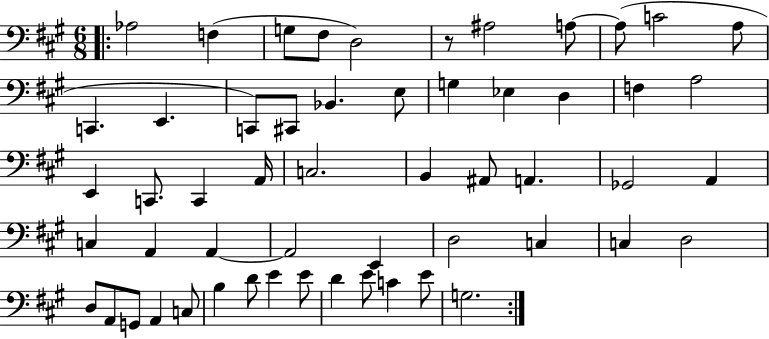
{
  \clef bass
  \numericTimeSignature
  \time 6/8
  \key a \major
  \repeat volta 2 { \bar ".|:" aes2 f4( | g8 fis8 d2) | r8 ais2 a8~ | a8( c'2 a8 | \break c,4. e,4. | c,8) cis,8 bes,4. e8 | g4 ees4 d4 | f4 a2 | \break e,4 c,8. c,4 a,16 | c2. | b,4 ais,8 a,4. | ges,2 a,4 | \break c4 a,4 a,4~ | a,2 e,4 | d2 c4 | c4 d2 | \break d8 a,8 g,8 a,4 c8 | b4 d'8 e'4 e'8 | d'4 e'8 c'4 e'8 | g2. | \break }
}